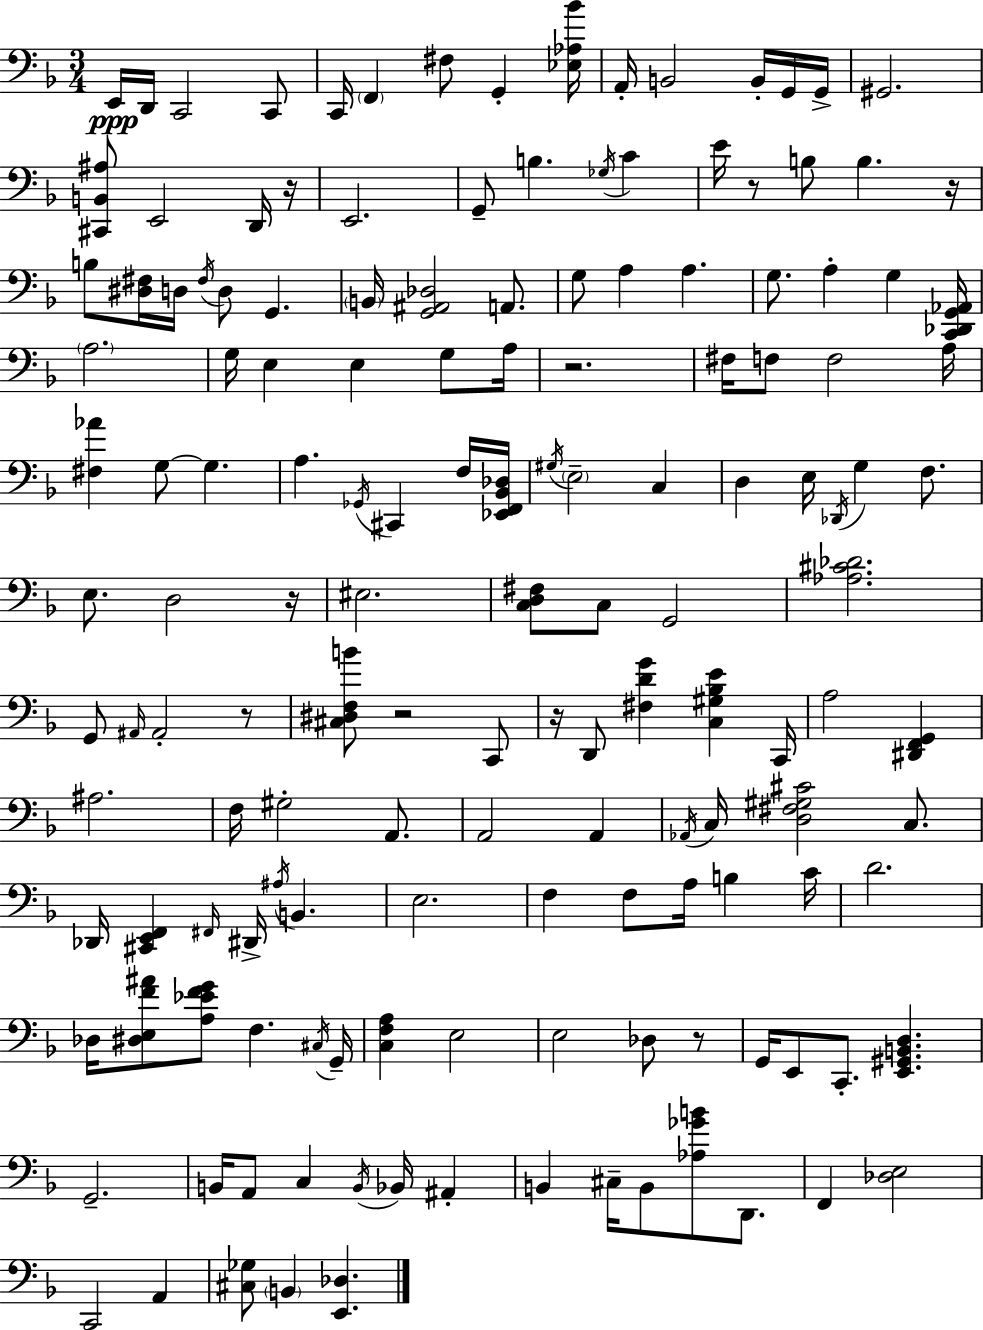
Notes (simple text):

E2/s D2/s C2/h C2/e C2/s F2/q F#3/e G2/q [Eb3,Ab3,Bb4]/s A2/s B2/h B2/s G2/s G2/s G#2/h. [C#2,B2,A#3]/e E2/h D2/s R/s E2/h. G2/e B3/q. {Gb3/s} C4/q E4/s R/e B3/e B3/q. R/s B3/e [D#3,F#3]/s D3/s {F#3/s} D3/e G2/q. B2/s [G2,A#2,Db3]/h A2/e. G3/e A3/q A3/q. G3/e. A3/q G3/q [C2,Db2,G2,Ab2]/s A3/h. G3/s E3/q E3/q G3/e A3/s R/h. F#3/s F3/e F3/h A3/s [F#3,Ab4]/q G3/e G3/q. A3/q. {Gb2/s} C#2/q F3/s [Eb2,F2,Bb2,Db3]/s {G#3/s} E3/h C3/q D3/q E3/s {Db2/s} G3/q F3/e. E3/e. D3/h R/s E#3/h. [C3,D3,F#3]/e C3/e G2/h [Ab3,C#4,Db4]/h. G2/e {A#2/s} A#2/h R/e [C#3,D#3,F3,B4]/e R/h C2/e R/s D2/e [F#3,D4,G4]/q [C3,G#3,Bb3,E4]/q C2/s A3/h [D#2,F2,G2]/q A#3/h. F3/s G#3/h A2/e. A2/h A2/q {Ab2/s} C3/s [D3,F#3,G#3,C#4]/h C3/e. Db2/s [C#2,E2,F2]/q {F#2/s} D#2/s {A#3/s} B2/q. E3/h. F3/q F3/e A3/s B3/q C4/s D4/h. Db3/s [D#3,E3,F4,A#4]/e [A3,Eb4,F4,G4]/e F3/q. {C#3/s} G2/s [C3,F3,A3]/q E3/h E3/h Db3/e R/e G2/s E2/e C2/e. [E2,G#2,B2,D3]/q. G2/h. B2/s A2/e C3/q {B2/s} Bb2/s A#2/q B2/q C#3/s B2/e [Ab3,Gb4,B4]/e D2/e. F2/q [Db3,E3]/h C2/h A2/q [C#3,Gb3]/e B2/q [E2,Db3]/q.